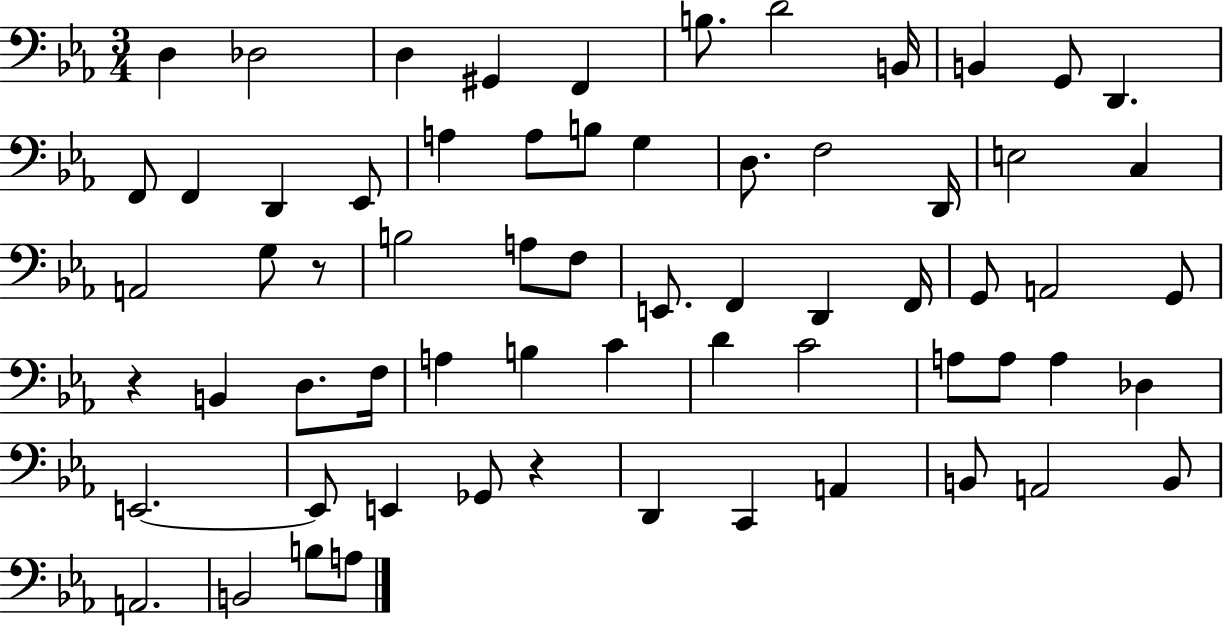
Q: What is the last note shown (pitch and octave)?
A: A3